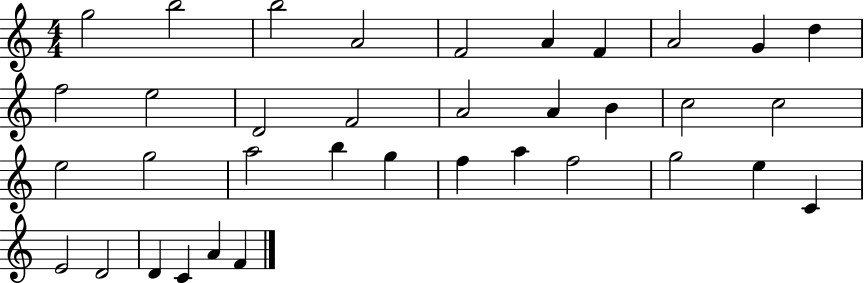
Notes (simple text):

G5/h B5/h B5/h A4/h F4/h A4/q F4/q A4/h G4/q D5/q F5/h E5/h D4/h F4/h A4/h A4/q B4/q C5/h C5/h E5/h G5/h A5/h B5/q G5/q F5/q A5/q F5/h G5/h E5/q C4/q E4/h D4/h D4/q C4/q A4/q F4/q